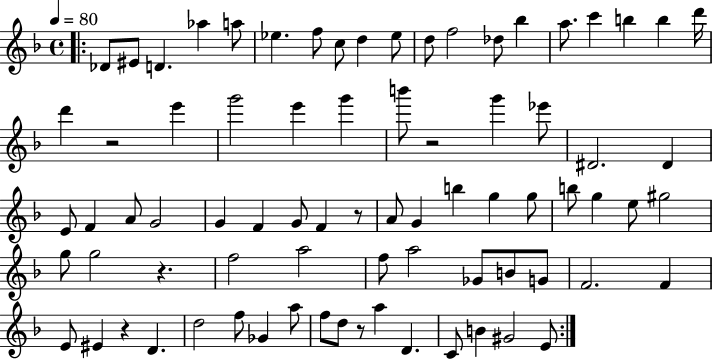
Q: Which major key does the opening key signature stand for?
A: F major